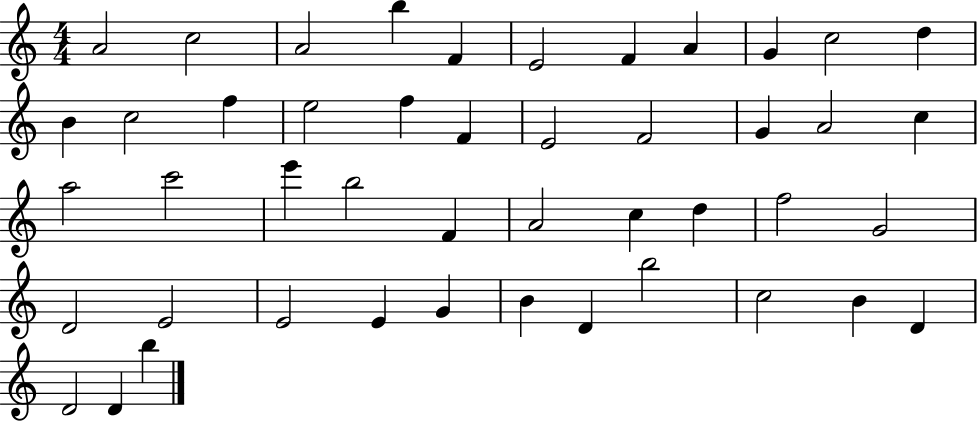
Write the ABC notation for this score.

X:1
T:
M:4/4
L:1/8
K:C
A4 c4 | A4 b2 F2 | E4 F2 A2 | G2 c4 d2 |
B2 c4 f2 | e4 f2 F2 | E4 F4 | G2 A4 c2 |
a4 c'4 | e'2 b4 F2 | A4 c2 d2 | f4 G4 |
D4 E4 | E4 E2 G2 | B2 D2 b4 | c4 B2 D2 |
D4 D2 b2 |]